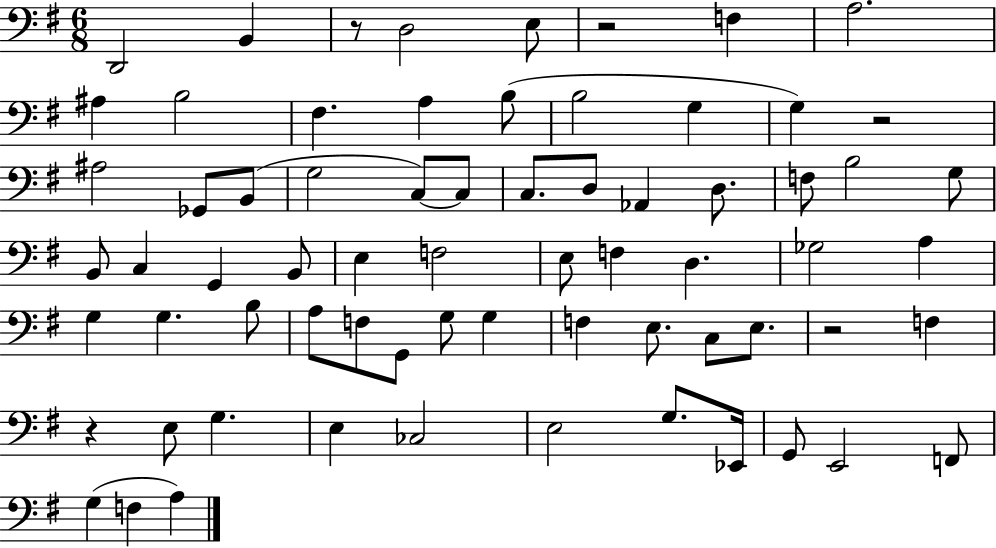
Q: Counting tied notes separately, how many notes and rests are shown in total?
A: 69